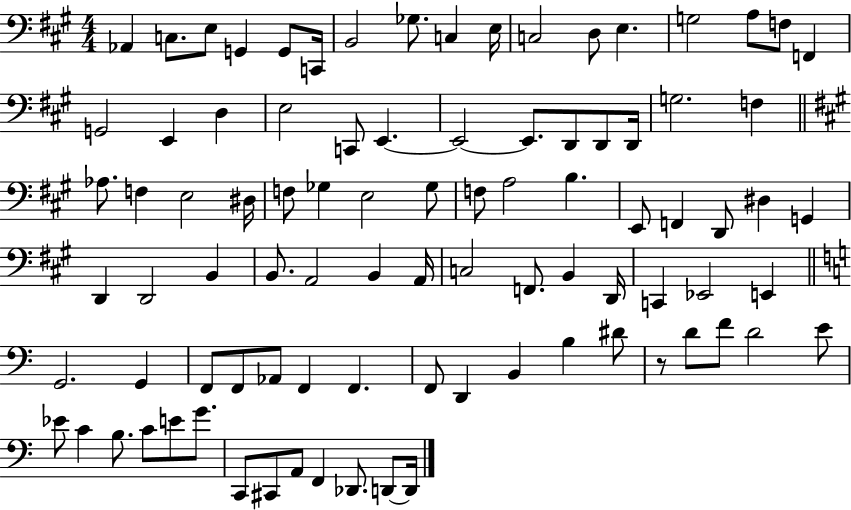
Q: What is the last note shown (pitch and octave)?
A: D2